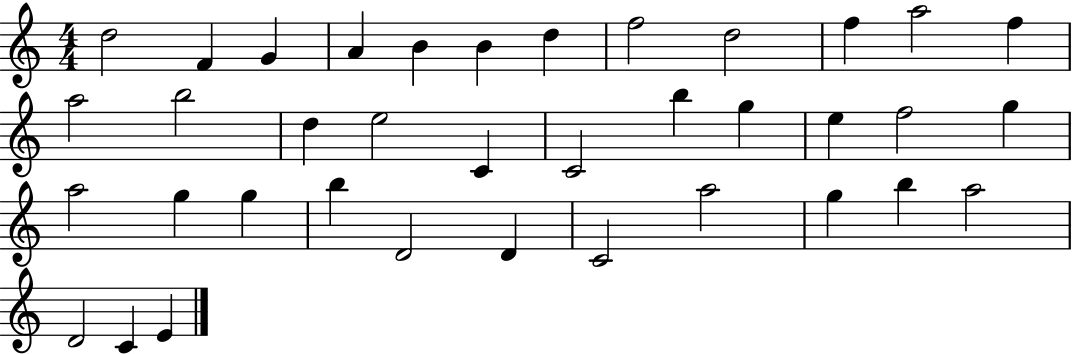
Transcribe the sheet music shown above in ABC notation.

X:1
T:
M:4/4
L:1/8
K:C
d4 F2 G2 | A2 B2 B2 d2 | f4 d4 | f2 a4 f2 |
a4 b4 | d2 e4 C2 | C4 b2 g2 | e2 f4 g2 |
a4 g2 g2 | b2 D4 D2 | C4 a4 | g2 b2 a4 |
D4 C2 E2 |]